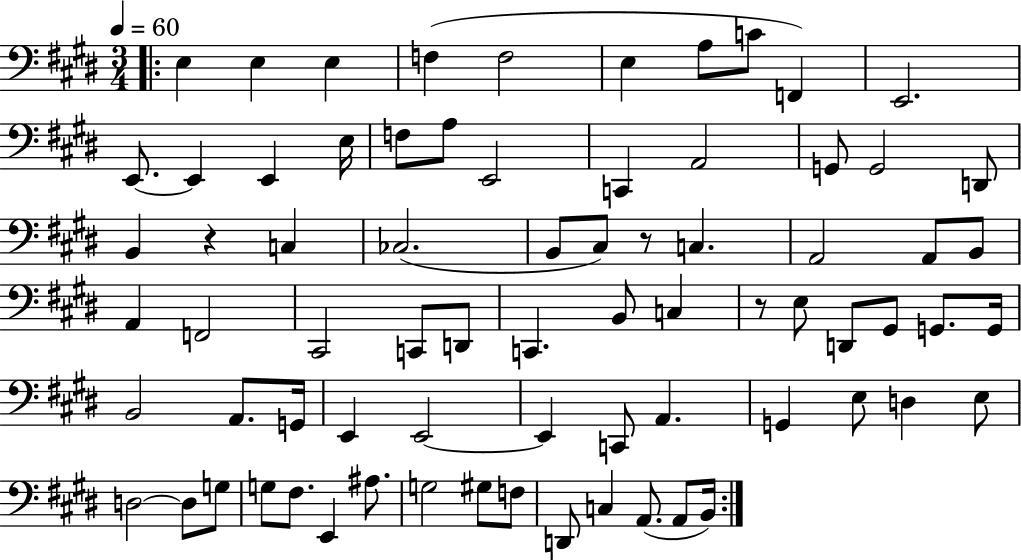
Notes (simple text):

E3/q E3/q E3/q F3/q F3/h E3/q A3/e C4/e F2/q E2/h. E2/e. E2/q E2/q E3/s F3/e A3/e E2/h C2/q A2/h G2/e G2/h D2/e B2/q R/q C3/q Cb3/h. B2/e C#3/e R/e C3/q. A2/h A2/e B2/e A2/q F2/h C#2/h C2/e D2/e C2/q. B2/e C3/q R/e E3/e D2/e G#2/e G2/e. G2/s B2/h A2/e. G2/s E2/q E2/h E2/q C2/e A2/q. G2/q E3/e D3/q E3/e D3/h D3/e G3/e G3/e F#3/e. E2/q A#3/e. G3/h G#3/e F3/e D2/e C3/q A2/e. A2/e B2/s